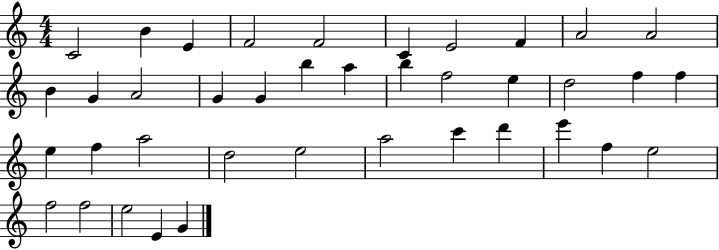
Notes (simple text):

C4/h B4/q E4/q F4/h F4/h C4/q E4/h F4/q A4/h A4/h B4/q G4/q A4/h G4/q G4/q B5/q A5/q B5/q F5/h E5/q D5/h F5/q F5/q E5/q F5/q A5/h D5/h E5/h A5/h C6/q D6/q E6/q F5/q E5/h F5/h F5/h E5/h E4/q G4/q